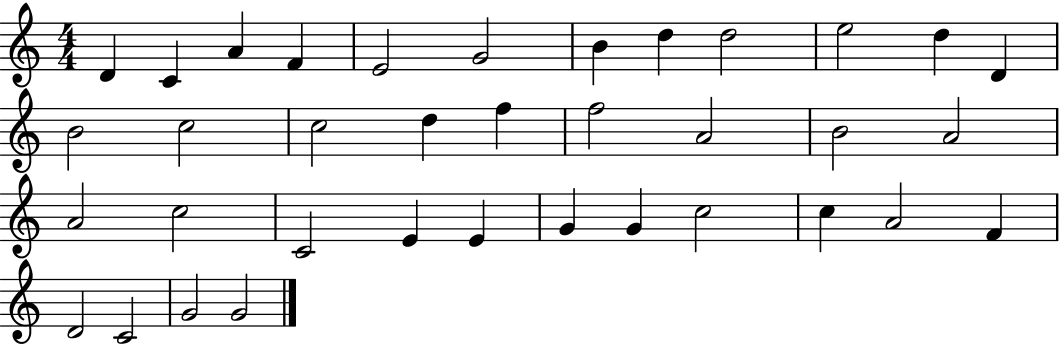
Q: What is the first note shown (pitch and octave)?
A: D4